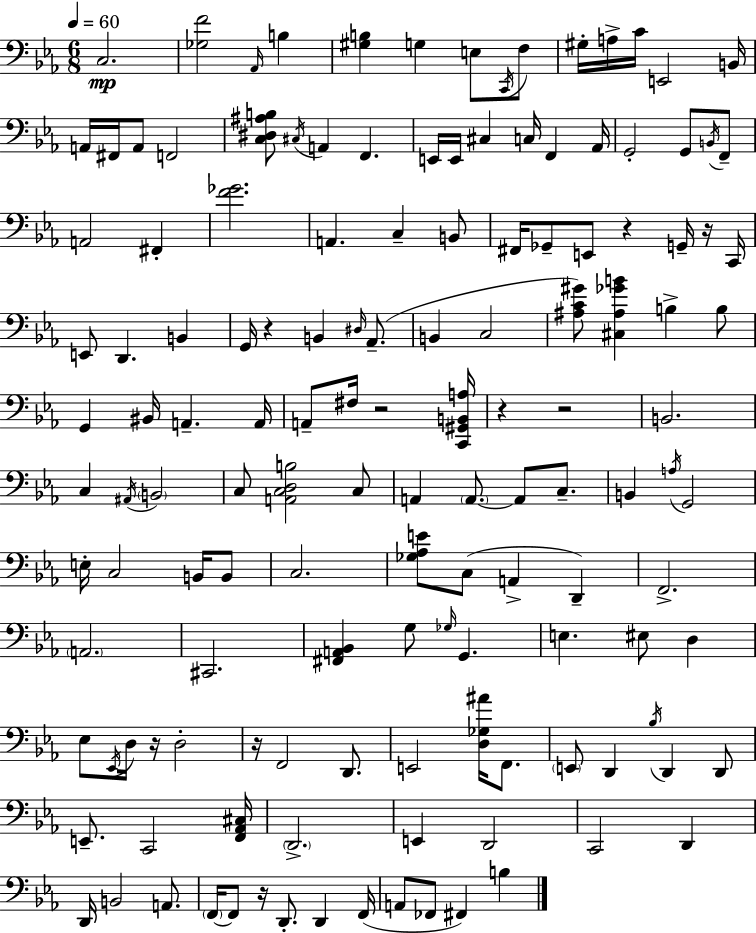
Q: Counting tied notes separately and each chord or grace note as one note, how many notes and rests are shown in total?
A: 139